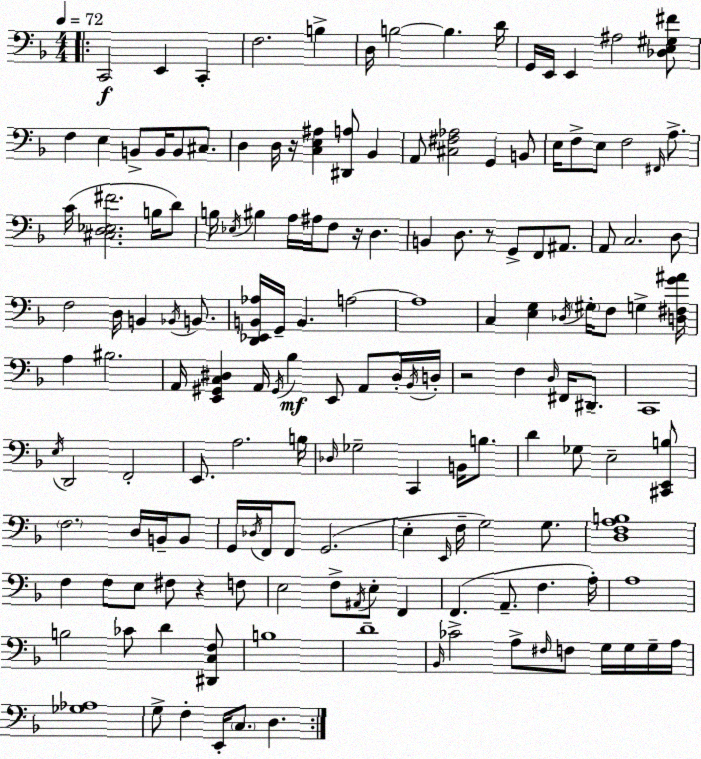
X:1
T:
M:4/4
L:1/8
Q:1/4=72
K:F clef=bass
|: !f!C,,4 E,,2 .C,,2 | F,6 !accent!=B,2 | D,/2 =B,4- =B,3 D/2 | G,,/2 E,,/2 E,,2 ^A,4 [_D,E,^G,^F] |
F,2 E,2 !accent!=B,, =B,,/2 =B,, ^C,3/2 | D,2 D,/2 z/2 [C,E,^A,]2 [^D,,=A,] B,,2 | A,, [^C,^F,_A,]4 G,,2 =B,, | E,/2 !accent!F, E, F,4 {^F,,/2} !accent!A,3/2 |
(C/2 [^C,D,_E,^F]6 =B,/2 D) | =B,/2 {/_E,/2} ^B,2 A,/2 ^A,/2 F, z/2 D,3 | =B,,2 D,3/2 z !accent!G,, F,, ^A,,3/2 | A,, C,6 D, |
F,4 D,/2 =B,,2 {/_B,,/2} =B,,3/2 | [D,,_E,,=B,,_A,]/2 !tenuto!G,,/2 =B,,3 =A,4- | A,8 | C,2 [E,G,]2 {/_D,/2} .^G,/2 F, !accent!=G,2 [=D,^F,=G^A]/2 |
A,2 ^B,6 | A,,/2 [E,,^G,,C,^D,]2 A,,/2 {/^G,,/2} !mf!B,2 E,, A,, .^D,/2 {/B,,/2} .=D,/2 | z4 F,2 {D,/2} ^F,,/2 !tenuto!^D,,3/2 | C,,8 |
{/E,/2} D,,4 .F,,4 | E,,3/2 A,6 =B,/2 | {_D,/2} !tenuto!_G,4 C,,2 =B,,/2 =B,3/2 | D2 _G, !tenuto!E,4 [^C,,E,,=B,] |
F,6 D,/2 !tenuto!=B,,/2 =B,, | G,,/2 {/_D,/2} F,,/2 F,, (G,,6 | .E,2 {E,,/2} !tenuto!F,/2 G,4) G,3/2 | [D,F,A,=B,]8 |
F,2 F, E, ^F, z2 =F, | E,4 !accent!F, {/^A,,/2} .E, F,,2 | (F,,3 !tenuto!A,,3/2 F,3 .A,/2) | A,8 |
=B,4 _C D2 [^D,,=C,F,] | =B,8 | !tenuto!D8 | {B,,/2} !accent!_C4 !accent!A, {^F,/2} =F, G,/2 G,/2 !tenuto!G,/2 A,/2 |
[_G,_A,]8 | !accent!G, .F,2 .E,,/2 C,3/2 D,3 :|